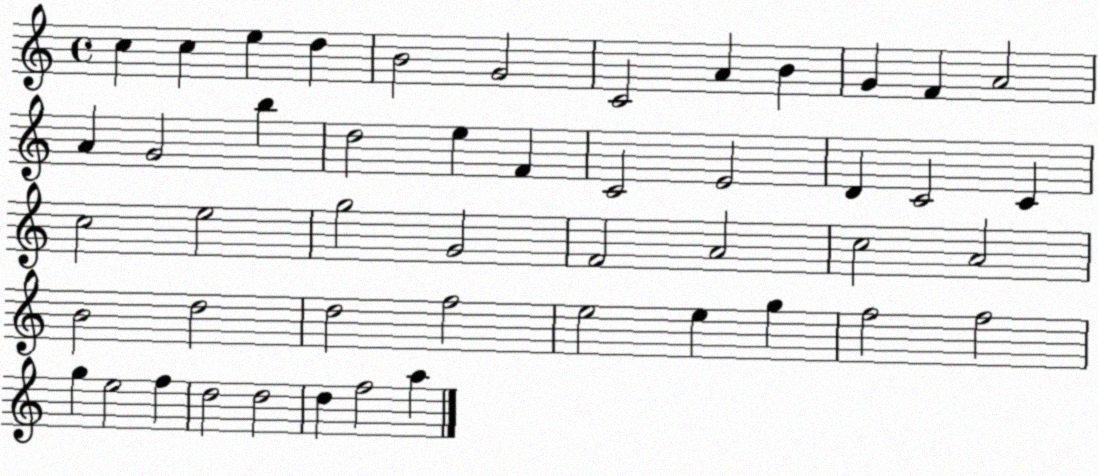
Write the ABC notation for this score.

X:1
T:
M:C
L:1/8
K:C
c2 c2 e2 d2 | B4 G4 | C4 A2 B2 | G2 F2 A4 |
A2 G4 b2 | d4 e2 F2 | C4 E4 | D2 C4 C2 |
c4 e4 | g4 G4 | F4 A4 | c4 A4 |
B4 d4 | d4 f4 | e4 e2 g2 | f4 f4 |
g2 e4 f2 | d4 d4 | d2 f4 a2 |]